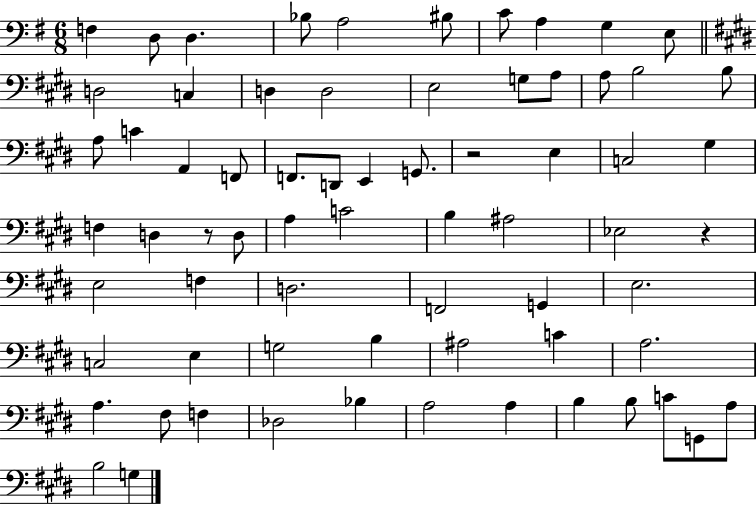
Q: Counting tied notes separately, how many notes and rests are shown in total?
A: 69